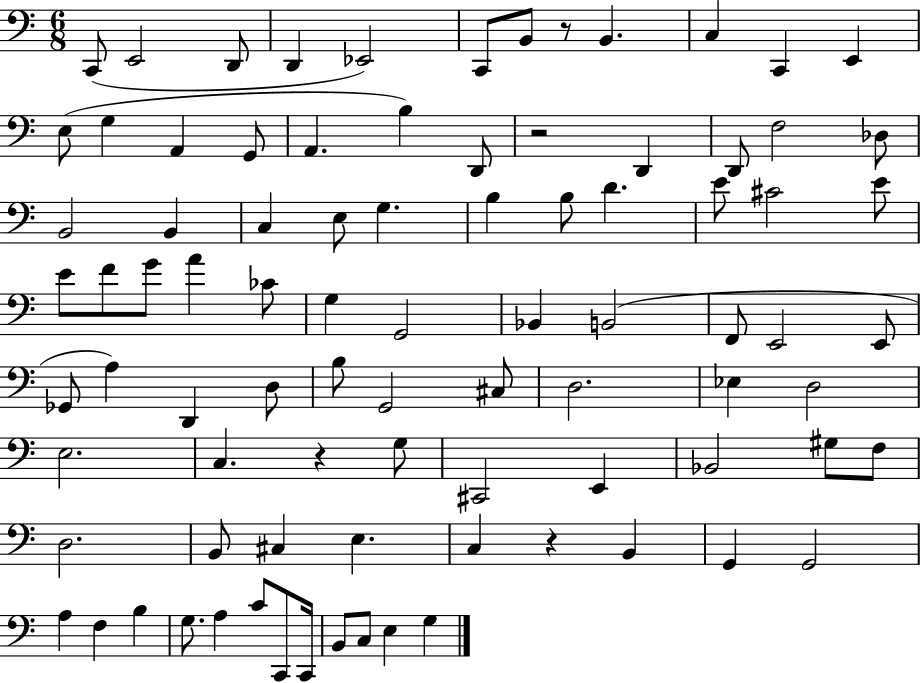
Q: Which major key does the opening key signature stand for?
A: C major